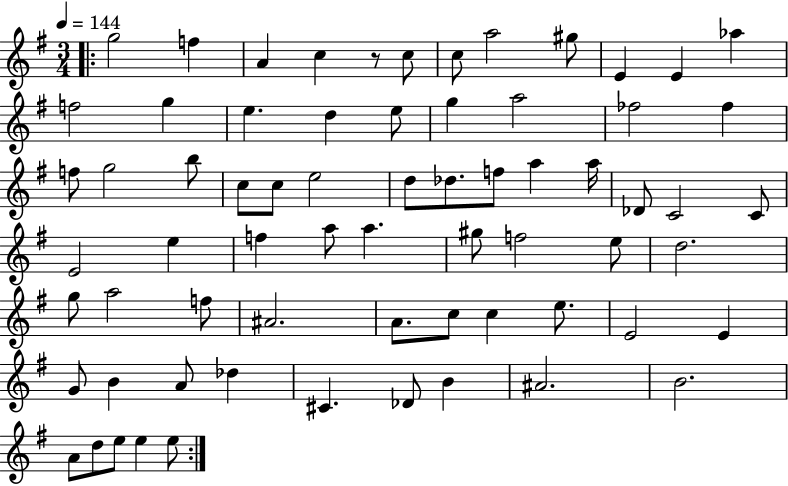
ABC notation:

X:1
T:
M:3/4
L:1/8
Q:1/4=144
K:G
|: g4 =f2 | A2 c2 z c | c a4 ^g | E2 E2 _a2 |
=f4 g2 | e3 d2 e | g2 a4 | _f4 _f2 |
=f g4 b | c c e4 | d _d3/2 =f a2 a/2 | _D C4 C |
E4 e2 | =f2 a a3 | ^g =f4 e | d6 |
g a4 =f | ^A6 | A3/2 c c2 e3/2 | E4 E2 |
G B2 A _d2 | ^C3 _D B2 | ^A6 | B6 |
A d e e2 e :|